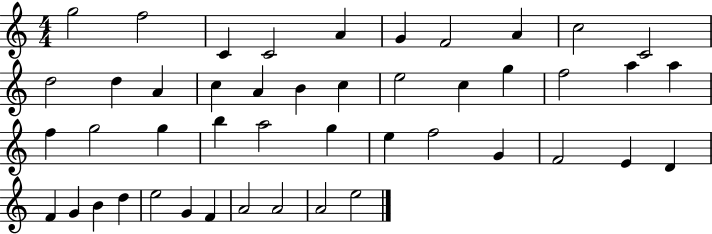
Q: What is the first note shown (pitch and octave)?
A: G5